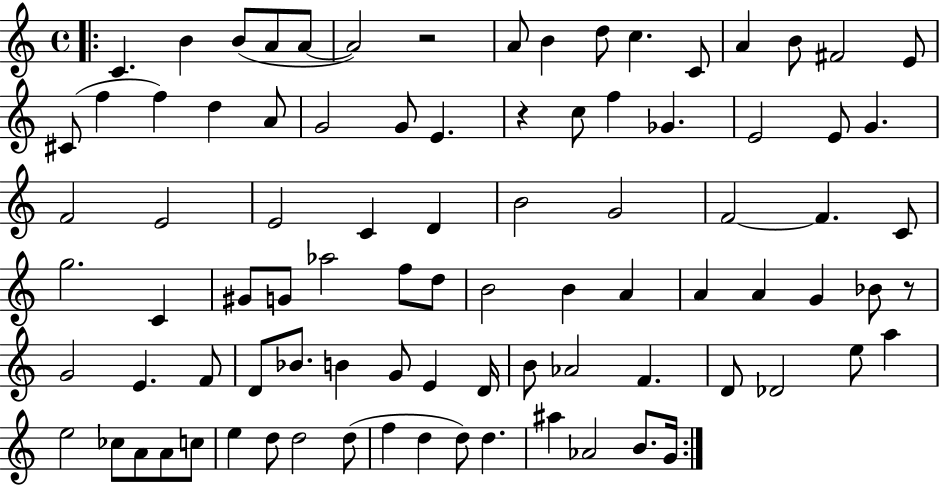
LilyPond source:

{
  \clef treble
  \time 4/4
  \defaultTimeSignature
  \key c \major
  \repeat volta 2 { \bar ".|:" c'4. b'4 b'8( a'8 a'8~ | a'2) r2 | a'8 b'4 d''8 c''4. c'8 | a'4 b'8 fis'2 e'8 | \break cis'8( f''4 f''4) d''4 a'8 | g'2 g'8 e'4. | r4 c''8 f''4 ges'4. | e'2 e'8 g'4. | \break f'2 e'2 | e'2 c'4 d'4 | b'2 g'2 | f'2~ f'4. c'8 | \break g''2. c'4 | gis'8 g'8 aes''2 f''8 d''8 | b'2 b'4 a'4 | a'4 a'4 g'4 bes'8 r8 | \break g'2 e'4. f'8 | d'8 bes'8. b'4 g'8 e'4 d'16 | b'8 aes'2 f'4. | d'8 des'2 e''8 a''4 | \break e''2 ces''8 a'8 a'8 c''8 | e''4 d''8 d''2 d''8( | f''4 d''4 d''8) d''4. | ais''4 aes'2 b'8. g'16 | \break }
}